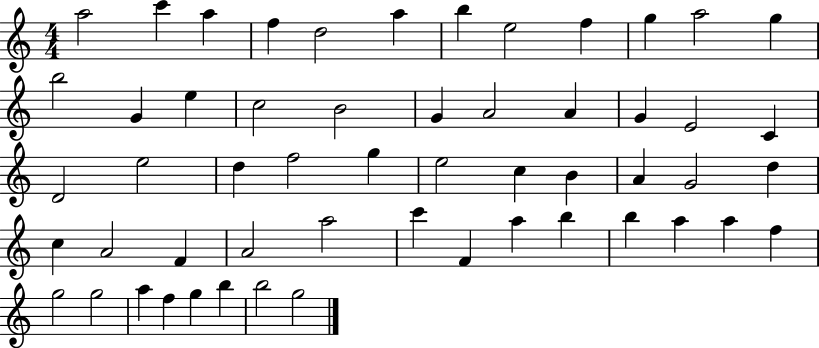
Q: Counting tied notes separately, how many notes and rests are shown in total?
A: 55